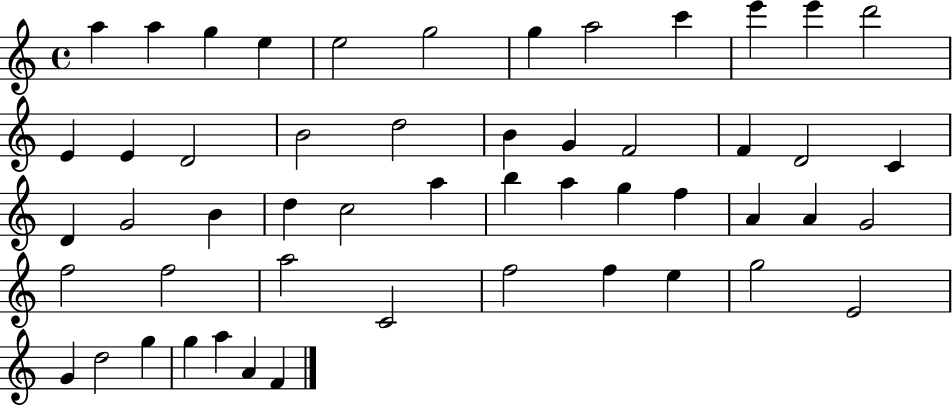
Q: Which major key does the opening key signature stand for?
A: C major